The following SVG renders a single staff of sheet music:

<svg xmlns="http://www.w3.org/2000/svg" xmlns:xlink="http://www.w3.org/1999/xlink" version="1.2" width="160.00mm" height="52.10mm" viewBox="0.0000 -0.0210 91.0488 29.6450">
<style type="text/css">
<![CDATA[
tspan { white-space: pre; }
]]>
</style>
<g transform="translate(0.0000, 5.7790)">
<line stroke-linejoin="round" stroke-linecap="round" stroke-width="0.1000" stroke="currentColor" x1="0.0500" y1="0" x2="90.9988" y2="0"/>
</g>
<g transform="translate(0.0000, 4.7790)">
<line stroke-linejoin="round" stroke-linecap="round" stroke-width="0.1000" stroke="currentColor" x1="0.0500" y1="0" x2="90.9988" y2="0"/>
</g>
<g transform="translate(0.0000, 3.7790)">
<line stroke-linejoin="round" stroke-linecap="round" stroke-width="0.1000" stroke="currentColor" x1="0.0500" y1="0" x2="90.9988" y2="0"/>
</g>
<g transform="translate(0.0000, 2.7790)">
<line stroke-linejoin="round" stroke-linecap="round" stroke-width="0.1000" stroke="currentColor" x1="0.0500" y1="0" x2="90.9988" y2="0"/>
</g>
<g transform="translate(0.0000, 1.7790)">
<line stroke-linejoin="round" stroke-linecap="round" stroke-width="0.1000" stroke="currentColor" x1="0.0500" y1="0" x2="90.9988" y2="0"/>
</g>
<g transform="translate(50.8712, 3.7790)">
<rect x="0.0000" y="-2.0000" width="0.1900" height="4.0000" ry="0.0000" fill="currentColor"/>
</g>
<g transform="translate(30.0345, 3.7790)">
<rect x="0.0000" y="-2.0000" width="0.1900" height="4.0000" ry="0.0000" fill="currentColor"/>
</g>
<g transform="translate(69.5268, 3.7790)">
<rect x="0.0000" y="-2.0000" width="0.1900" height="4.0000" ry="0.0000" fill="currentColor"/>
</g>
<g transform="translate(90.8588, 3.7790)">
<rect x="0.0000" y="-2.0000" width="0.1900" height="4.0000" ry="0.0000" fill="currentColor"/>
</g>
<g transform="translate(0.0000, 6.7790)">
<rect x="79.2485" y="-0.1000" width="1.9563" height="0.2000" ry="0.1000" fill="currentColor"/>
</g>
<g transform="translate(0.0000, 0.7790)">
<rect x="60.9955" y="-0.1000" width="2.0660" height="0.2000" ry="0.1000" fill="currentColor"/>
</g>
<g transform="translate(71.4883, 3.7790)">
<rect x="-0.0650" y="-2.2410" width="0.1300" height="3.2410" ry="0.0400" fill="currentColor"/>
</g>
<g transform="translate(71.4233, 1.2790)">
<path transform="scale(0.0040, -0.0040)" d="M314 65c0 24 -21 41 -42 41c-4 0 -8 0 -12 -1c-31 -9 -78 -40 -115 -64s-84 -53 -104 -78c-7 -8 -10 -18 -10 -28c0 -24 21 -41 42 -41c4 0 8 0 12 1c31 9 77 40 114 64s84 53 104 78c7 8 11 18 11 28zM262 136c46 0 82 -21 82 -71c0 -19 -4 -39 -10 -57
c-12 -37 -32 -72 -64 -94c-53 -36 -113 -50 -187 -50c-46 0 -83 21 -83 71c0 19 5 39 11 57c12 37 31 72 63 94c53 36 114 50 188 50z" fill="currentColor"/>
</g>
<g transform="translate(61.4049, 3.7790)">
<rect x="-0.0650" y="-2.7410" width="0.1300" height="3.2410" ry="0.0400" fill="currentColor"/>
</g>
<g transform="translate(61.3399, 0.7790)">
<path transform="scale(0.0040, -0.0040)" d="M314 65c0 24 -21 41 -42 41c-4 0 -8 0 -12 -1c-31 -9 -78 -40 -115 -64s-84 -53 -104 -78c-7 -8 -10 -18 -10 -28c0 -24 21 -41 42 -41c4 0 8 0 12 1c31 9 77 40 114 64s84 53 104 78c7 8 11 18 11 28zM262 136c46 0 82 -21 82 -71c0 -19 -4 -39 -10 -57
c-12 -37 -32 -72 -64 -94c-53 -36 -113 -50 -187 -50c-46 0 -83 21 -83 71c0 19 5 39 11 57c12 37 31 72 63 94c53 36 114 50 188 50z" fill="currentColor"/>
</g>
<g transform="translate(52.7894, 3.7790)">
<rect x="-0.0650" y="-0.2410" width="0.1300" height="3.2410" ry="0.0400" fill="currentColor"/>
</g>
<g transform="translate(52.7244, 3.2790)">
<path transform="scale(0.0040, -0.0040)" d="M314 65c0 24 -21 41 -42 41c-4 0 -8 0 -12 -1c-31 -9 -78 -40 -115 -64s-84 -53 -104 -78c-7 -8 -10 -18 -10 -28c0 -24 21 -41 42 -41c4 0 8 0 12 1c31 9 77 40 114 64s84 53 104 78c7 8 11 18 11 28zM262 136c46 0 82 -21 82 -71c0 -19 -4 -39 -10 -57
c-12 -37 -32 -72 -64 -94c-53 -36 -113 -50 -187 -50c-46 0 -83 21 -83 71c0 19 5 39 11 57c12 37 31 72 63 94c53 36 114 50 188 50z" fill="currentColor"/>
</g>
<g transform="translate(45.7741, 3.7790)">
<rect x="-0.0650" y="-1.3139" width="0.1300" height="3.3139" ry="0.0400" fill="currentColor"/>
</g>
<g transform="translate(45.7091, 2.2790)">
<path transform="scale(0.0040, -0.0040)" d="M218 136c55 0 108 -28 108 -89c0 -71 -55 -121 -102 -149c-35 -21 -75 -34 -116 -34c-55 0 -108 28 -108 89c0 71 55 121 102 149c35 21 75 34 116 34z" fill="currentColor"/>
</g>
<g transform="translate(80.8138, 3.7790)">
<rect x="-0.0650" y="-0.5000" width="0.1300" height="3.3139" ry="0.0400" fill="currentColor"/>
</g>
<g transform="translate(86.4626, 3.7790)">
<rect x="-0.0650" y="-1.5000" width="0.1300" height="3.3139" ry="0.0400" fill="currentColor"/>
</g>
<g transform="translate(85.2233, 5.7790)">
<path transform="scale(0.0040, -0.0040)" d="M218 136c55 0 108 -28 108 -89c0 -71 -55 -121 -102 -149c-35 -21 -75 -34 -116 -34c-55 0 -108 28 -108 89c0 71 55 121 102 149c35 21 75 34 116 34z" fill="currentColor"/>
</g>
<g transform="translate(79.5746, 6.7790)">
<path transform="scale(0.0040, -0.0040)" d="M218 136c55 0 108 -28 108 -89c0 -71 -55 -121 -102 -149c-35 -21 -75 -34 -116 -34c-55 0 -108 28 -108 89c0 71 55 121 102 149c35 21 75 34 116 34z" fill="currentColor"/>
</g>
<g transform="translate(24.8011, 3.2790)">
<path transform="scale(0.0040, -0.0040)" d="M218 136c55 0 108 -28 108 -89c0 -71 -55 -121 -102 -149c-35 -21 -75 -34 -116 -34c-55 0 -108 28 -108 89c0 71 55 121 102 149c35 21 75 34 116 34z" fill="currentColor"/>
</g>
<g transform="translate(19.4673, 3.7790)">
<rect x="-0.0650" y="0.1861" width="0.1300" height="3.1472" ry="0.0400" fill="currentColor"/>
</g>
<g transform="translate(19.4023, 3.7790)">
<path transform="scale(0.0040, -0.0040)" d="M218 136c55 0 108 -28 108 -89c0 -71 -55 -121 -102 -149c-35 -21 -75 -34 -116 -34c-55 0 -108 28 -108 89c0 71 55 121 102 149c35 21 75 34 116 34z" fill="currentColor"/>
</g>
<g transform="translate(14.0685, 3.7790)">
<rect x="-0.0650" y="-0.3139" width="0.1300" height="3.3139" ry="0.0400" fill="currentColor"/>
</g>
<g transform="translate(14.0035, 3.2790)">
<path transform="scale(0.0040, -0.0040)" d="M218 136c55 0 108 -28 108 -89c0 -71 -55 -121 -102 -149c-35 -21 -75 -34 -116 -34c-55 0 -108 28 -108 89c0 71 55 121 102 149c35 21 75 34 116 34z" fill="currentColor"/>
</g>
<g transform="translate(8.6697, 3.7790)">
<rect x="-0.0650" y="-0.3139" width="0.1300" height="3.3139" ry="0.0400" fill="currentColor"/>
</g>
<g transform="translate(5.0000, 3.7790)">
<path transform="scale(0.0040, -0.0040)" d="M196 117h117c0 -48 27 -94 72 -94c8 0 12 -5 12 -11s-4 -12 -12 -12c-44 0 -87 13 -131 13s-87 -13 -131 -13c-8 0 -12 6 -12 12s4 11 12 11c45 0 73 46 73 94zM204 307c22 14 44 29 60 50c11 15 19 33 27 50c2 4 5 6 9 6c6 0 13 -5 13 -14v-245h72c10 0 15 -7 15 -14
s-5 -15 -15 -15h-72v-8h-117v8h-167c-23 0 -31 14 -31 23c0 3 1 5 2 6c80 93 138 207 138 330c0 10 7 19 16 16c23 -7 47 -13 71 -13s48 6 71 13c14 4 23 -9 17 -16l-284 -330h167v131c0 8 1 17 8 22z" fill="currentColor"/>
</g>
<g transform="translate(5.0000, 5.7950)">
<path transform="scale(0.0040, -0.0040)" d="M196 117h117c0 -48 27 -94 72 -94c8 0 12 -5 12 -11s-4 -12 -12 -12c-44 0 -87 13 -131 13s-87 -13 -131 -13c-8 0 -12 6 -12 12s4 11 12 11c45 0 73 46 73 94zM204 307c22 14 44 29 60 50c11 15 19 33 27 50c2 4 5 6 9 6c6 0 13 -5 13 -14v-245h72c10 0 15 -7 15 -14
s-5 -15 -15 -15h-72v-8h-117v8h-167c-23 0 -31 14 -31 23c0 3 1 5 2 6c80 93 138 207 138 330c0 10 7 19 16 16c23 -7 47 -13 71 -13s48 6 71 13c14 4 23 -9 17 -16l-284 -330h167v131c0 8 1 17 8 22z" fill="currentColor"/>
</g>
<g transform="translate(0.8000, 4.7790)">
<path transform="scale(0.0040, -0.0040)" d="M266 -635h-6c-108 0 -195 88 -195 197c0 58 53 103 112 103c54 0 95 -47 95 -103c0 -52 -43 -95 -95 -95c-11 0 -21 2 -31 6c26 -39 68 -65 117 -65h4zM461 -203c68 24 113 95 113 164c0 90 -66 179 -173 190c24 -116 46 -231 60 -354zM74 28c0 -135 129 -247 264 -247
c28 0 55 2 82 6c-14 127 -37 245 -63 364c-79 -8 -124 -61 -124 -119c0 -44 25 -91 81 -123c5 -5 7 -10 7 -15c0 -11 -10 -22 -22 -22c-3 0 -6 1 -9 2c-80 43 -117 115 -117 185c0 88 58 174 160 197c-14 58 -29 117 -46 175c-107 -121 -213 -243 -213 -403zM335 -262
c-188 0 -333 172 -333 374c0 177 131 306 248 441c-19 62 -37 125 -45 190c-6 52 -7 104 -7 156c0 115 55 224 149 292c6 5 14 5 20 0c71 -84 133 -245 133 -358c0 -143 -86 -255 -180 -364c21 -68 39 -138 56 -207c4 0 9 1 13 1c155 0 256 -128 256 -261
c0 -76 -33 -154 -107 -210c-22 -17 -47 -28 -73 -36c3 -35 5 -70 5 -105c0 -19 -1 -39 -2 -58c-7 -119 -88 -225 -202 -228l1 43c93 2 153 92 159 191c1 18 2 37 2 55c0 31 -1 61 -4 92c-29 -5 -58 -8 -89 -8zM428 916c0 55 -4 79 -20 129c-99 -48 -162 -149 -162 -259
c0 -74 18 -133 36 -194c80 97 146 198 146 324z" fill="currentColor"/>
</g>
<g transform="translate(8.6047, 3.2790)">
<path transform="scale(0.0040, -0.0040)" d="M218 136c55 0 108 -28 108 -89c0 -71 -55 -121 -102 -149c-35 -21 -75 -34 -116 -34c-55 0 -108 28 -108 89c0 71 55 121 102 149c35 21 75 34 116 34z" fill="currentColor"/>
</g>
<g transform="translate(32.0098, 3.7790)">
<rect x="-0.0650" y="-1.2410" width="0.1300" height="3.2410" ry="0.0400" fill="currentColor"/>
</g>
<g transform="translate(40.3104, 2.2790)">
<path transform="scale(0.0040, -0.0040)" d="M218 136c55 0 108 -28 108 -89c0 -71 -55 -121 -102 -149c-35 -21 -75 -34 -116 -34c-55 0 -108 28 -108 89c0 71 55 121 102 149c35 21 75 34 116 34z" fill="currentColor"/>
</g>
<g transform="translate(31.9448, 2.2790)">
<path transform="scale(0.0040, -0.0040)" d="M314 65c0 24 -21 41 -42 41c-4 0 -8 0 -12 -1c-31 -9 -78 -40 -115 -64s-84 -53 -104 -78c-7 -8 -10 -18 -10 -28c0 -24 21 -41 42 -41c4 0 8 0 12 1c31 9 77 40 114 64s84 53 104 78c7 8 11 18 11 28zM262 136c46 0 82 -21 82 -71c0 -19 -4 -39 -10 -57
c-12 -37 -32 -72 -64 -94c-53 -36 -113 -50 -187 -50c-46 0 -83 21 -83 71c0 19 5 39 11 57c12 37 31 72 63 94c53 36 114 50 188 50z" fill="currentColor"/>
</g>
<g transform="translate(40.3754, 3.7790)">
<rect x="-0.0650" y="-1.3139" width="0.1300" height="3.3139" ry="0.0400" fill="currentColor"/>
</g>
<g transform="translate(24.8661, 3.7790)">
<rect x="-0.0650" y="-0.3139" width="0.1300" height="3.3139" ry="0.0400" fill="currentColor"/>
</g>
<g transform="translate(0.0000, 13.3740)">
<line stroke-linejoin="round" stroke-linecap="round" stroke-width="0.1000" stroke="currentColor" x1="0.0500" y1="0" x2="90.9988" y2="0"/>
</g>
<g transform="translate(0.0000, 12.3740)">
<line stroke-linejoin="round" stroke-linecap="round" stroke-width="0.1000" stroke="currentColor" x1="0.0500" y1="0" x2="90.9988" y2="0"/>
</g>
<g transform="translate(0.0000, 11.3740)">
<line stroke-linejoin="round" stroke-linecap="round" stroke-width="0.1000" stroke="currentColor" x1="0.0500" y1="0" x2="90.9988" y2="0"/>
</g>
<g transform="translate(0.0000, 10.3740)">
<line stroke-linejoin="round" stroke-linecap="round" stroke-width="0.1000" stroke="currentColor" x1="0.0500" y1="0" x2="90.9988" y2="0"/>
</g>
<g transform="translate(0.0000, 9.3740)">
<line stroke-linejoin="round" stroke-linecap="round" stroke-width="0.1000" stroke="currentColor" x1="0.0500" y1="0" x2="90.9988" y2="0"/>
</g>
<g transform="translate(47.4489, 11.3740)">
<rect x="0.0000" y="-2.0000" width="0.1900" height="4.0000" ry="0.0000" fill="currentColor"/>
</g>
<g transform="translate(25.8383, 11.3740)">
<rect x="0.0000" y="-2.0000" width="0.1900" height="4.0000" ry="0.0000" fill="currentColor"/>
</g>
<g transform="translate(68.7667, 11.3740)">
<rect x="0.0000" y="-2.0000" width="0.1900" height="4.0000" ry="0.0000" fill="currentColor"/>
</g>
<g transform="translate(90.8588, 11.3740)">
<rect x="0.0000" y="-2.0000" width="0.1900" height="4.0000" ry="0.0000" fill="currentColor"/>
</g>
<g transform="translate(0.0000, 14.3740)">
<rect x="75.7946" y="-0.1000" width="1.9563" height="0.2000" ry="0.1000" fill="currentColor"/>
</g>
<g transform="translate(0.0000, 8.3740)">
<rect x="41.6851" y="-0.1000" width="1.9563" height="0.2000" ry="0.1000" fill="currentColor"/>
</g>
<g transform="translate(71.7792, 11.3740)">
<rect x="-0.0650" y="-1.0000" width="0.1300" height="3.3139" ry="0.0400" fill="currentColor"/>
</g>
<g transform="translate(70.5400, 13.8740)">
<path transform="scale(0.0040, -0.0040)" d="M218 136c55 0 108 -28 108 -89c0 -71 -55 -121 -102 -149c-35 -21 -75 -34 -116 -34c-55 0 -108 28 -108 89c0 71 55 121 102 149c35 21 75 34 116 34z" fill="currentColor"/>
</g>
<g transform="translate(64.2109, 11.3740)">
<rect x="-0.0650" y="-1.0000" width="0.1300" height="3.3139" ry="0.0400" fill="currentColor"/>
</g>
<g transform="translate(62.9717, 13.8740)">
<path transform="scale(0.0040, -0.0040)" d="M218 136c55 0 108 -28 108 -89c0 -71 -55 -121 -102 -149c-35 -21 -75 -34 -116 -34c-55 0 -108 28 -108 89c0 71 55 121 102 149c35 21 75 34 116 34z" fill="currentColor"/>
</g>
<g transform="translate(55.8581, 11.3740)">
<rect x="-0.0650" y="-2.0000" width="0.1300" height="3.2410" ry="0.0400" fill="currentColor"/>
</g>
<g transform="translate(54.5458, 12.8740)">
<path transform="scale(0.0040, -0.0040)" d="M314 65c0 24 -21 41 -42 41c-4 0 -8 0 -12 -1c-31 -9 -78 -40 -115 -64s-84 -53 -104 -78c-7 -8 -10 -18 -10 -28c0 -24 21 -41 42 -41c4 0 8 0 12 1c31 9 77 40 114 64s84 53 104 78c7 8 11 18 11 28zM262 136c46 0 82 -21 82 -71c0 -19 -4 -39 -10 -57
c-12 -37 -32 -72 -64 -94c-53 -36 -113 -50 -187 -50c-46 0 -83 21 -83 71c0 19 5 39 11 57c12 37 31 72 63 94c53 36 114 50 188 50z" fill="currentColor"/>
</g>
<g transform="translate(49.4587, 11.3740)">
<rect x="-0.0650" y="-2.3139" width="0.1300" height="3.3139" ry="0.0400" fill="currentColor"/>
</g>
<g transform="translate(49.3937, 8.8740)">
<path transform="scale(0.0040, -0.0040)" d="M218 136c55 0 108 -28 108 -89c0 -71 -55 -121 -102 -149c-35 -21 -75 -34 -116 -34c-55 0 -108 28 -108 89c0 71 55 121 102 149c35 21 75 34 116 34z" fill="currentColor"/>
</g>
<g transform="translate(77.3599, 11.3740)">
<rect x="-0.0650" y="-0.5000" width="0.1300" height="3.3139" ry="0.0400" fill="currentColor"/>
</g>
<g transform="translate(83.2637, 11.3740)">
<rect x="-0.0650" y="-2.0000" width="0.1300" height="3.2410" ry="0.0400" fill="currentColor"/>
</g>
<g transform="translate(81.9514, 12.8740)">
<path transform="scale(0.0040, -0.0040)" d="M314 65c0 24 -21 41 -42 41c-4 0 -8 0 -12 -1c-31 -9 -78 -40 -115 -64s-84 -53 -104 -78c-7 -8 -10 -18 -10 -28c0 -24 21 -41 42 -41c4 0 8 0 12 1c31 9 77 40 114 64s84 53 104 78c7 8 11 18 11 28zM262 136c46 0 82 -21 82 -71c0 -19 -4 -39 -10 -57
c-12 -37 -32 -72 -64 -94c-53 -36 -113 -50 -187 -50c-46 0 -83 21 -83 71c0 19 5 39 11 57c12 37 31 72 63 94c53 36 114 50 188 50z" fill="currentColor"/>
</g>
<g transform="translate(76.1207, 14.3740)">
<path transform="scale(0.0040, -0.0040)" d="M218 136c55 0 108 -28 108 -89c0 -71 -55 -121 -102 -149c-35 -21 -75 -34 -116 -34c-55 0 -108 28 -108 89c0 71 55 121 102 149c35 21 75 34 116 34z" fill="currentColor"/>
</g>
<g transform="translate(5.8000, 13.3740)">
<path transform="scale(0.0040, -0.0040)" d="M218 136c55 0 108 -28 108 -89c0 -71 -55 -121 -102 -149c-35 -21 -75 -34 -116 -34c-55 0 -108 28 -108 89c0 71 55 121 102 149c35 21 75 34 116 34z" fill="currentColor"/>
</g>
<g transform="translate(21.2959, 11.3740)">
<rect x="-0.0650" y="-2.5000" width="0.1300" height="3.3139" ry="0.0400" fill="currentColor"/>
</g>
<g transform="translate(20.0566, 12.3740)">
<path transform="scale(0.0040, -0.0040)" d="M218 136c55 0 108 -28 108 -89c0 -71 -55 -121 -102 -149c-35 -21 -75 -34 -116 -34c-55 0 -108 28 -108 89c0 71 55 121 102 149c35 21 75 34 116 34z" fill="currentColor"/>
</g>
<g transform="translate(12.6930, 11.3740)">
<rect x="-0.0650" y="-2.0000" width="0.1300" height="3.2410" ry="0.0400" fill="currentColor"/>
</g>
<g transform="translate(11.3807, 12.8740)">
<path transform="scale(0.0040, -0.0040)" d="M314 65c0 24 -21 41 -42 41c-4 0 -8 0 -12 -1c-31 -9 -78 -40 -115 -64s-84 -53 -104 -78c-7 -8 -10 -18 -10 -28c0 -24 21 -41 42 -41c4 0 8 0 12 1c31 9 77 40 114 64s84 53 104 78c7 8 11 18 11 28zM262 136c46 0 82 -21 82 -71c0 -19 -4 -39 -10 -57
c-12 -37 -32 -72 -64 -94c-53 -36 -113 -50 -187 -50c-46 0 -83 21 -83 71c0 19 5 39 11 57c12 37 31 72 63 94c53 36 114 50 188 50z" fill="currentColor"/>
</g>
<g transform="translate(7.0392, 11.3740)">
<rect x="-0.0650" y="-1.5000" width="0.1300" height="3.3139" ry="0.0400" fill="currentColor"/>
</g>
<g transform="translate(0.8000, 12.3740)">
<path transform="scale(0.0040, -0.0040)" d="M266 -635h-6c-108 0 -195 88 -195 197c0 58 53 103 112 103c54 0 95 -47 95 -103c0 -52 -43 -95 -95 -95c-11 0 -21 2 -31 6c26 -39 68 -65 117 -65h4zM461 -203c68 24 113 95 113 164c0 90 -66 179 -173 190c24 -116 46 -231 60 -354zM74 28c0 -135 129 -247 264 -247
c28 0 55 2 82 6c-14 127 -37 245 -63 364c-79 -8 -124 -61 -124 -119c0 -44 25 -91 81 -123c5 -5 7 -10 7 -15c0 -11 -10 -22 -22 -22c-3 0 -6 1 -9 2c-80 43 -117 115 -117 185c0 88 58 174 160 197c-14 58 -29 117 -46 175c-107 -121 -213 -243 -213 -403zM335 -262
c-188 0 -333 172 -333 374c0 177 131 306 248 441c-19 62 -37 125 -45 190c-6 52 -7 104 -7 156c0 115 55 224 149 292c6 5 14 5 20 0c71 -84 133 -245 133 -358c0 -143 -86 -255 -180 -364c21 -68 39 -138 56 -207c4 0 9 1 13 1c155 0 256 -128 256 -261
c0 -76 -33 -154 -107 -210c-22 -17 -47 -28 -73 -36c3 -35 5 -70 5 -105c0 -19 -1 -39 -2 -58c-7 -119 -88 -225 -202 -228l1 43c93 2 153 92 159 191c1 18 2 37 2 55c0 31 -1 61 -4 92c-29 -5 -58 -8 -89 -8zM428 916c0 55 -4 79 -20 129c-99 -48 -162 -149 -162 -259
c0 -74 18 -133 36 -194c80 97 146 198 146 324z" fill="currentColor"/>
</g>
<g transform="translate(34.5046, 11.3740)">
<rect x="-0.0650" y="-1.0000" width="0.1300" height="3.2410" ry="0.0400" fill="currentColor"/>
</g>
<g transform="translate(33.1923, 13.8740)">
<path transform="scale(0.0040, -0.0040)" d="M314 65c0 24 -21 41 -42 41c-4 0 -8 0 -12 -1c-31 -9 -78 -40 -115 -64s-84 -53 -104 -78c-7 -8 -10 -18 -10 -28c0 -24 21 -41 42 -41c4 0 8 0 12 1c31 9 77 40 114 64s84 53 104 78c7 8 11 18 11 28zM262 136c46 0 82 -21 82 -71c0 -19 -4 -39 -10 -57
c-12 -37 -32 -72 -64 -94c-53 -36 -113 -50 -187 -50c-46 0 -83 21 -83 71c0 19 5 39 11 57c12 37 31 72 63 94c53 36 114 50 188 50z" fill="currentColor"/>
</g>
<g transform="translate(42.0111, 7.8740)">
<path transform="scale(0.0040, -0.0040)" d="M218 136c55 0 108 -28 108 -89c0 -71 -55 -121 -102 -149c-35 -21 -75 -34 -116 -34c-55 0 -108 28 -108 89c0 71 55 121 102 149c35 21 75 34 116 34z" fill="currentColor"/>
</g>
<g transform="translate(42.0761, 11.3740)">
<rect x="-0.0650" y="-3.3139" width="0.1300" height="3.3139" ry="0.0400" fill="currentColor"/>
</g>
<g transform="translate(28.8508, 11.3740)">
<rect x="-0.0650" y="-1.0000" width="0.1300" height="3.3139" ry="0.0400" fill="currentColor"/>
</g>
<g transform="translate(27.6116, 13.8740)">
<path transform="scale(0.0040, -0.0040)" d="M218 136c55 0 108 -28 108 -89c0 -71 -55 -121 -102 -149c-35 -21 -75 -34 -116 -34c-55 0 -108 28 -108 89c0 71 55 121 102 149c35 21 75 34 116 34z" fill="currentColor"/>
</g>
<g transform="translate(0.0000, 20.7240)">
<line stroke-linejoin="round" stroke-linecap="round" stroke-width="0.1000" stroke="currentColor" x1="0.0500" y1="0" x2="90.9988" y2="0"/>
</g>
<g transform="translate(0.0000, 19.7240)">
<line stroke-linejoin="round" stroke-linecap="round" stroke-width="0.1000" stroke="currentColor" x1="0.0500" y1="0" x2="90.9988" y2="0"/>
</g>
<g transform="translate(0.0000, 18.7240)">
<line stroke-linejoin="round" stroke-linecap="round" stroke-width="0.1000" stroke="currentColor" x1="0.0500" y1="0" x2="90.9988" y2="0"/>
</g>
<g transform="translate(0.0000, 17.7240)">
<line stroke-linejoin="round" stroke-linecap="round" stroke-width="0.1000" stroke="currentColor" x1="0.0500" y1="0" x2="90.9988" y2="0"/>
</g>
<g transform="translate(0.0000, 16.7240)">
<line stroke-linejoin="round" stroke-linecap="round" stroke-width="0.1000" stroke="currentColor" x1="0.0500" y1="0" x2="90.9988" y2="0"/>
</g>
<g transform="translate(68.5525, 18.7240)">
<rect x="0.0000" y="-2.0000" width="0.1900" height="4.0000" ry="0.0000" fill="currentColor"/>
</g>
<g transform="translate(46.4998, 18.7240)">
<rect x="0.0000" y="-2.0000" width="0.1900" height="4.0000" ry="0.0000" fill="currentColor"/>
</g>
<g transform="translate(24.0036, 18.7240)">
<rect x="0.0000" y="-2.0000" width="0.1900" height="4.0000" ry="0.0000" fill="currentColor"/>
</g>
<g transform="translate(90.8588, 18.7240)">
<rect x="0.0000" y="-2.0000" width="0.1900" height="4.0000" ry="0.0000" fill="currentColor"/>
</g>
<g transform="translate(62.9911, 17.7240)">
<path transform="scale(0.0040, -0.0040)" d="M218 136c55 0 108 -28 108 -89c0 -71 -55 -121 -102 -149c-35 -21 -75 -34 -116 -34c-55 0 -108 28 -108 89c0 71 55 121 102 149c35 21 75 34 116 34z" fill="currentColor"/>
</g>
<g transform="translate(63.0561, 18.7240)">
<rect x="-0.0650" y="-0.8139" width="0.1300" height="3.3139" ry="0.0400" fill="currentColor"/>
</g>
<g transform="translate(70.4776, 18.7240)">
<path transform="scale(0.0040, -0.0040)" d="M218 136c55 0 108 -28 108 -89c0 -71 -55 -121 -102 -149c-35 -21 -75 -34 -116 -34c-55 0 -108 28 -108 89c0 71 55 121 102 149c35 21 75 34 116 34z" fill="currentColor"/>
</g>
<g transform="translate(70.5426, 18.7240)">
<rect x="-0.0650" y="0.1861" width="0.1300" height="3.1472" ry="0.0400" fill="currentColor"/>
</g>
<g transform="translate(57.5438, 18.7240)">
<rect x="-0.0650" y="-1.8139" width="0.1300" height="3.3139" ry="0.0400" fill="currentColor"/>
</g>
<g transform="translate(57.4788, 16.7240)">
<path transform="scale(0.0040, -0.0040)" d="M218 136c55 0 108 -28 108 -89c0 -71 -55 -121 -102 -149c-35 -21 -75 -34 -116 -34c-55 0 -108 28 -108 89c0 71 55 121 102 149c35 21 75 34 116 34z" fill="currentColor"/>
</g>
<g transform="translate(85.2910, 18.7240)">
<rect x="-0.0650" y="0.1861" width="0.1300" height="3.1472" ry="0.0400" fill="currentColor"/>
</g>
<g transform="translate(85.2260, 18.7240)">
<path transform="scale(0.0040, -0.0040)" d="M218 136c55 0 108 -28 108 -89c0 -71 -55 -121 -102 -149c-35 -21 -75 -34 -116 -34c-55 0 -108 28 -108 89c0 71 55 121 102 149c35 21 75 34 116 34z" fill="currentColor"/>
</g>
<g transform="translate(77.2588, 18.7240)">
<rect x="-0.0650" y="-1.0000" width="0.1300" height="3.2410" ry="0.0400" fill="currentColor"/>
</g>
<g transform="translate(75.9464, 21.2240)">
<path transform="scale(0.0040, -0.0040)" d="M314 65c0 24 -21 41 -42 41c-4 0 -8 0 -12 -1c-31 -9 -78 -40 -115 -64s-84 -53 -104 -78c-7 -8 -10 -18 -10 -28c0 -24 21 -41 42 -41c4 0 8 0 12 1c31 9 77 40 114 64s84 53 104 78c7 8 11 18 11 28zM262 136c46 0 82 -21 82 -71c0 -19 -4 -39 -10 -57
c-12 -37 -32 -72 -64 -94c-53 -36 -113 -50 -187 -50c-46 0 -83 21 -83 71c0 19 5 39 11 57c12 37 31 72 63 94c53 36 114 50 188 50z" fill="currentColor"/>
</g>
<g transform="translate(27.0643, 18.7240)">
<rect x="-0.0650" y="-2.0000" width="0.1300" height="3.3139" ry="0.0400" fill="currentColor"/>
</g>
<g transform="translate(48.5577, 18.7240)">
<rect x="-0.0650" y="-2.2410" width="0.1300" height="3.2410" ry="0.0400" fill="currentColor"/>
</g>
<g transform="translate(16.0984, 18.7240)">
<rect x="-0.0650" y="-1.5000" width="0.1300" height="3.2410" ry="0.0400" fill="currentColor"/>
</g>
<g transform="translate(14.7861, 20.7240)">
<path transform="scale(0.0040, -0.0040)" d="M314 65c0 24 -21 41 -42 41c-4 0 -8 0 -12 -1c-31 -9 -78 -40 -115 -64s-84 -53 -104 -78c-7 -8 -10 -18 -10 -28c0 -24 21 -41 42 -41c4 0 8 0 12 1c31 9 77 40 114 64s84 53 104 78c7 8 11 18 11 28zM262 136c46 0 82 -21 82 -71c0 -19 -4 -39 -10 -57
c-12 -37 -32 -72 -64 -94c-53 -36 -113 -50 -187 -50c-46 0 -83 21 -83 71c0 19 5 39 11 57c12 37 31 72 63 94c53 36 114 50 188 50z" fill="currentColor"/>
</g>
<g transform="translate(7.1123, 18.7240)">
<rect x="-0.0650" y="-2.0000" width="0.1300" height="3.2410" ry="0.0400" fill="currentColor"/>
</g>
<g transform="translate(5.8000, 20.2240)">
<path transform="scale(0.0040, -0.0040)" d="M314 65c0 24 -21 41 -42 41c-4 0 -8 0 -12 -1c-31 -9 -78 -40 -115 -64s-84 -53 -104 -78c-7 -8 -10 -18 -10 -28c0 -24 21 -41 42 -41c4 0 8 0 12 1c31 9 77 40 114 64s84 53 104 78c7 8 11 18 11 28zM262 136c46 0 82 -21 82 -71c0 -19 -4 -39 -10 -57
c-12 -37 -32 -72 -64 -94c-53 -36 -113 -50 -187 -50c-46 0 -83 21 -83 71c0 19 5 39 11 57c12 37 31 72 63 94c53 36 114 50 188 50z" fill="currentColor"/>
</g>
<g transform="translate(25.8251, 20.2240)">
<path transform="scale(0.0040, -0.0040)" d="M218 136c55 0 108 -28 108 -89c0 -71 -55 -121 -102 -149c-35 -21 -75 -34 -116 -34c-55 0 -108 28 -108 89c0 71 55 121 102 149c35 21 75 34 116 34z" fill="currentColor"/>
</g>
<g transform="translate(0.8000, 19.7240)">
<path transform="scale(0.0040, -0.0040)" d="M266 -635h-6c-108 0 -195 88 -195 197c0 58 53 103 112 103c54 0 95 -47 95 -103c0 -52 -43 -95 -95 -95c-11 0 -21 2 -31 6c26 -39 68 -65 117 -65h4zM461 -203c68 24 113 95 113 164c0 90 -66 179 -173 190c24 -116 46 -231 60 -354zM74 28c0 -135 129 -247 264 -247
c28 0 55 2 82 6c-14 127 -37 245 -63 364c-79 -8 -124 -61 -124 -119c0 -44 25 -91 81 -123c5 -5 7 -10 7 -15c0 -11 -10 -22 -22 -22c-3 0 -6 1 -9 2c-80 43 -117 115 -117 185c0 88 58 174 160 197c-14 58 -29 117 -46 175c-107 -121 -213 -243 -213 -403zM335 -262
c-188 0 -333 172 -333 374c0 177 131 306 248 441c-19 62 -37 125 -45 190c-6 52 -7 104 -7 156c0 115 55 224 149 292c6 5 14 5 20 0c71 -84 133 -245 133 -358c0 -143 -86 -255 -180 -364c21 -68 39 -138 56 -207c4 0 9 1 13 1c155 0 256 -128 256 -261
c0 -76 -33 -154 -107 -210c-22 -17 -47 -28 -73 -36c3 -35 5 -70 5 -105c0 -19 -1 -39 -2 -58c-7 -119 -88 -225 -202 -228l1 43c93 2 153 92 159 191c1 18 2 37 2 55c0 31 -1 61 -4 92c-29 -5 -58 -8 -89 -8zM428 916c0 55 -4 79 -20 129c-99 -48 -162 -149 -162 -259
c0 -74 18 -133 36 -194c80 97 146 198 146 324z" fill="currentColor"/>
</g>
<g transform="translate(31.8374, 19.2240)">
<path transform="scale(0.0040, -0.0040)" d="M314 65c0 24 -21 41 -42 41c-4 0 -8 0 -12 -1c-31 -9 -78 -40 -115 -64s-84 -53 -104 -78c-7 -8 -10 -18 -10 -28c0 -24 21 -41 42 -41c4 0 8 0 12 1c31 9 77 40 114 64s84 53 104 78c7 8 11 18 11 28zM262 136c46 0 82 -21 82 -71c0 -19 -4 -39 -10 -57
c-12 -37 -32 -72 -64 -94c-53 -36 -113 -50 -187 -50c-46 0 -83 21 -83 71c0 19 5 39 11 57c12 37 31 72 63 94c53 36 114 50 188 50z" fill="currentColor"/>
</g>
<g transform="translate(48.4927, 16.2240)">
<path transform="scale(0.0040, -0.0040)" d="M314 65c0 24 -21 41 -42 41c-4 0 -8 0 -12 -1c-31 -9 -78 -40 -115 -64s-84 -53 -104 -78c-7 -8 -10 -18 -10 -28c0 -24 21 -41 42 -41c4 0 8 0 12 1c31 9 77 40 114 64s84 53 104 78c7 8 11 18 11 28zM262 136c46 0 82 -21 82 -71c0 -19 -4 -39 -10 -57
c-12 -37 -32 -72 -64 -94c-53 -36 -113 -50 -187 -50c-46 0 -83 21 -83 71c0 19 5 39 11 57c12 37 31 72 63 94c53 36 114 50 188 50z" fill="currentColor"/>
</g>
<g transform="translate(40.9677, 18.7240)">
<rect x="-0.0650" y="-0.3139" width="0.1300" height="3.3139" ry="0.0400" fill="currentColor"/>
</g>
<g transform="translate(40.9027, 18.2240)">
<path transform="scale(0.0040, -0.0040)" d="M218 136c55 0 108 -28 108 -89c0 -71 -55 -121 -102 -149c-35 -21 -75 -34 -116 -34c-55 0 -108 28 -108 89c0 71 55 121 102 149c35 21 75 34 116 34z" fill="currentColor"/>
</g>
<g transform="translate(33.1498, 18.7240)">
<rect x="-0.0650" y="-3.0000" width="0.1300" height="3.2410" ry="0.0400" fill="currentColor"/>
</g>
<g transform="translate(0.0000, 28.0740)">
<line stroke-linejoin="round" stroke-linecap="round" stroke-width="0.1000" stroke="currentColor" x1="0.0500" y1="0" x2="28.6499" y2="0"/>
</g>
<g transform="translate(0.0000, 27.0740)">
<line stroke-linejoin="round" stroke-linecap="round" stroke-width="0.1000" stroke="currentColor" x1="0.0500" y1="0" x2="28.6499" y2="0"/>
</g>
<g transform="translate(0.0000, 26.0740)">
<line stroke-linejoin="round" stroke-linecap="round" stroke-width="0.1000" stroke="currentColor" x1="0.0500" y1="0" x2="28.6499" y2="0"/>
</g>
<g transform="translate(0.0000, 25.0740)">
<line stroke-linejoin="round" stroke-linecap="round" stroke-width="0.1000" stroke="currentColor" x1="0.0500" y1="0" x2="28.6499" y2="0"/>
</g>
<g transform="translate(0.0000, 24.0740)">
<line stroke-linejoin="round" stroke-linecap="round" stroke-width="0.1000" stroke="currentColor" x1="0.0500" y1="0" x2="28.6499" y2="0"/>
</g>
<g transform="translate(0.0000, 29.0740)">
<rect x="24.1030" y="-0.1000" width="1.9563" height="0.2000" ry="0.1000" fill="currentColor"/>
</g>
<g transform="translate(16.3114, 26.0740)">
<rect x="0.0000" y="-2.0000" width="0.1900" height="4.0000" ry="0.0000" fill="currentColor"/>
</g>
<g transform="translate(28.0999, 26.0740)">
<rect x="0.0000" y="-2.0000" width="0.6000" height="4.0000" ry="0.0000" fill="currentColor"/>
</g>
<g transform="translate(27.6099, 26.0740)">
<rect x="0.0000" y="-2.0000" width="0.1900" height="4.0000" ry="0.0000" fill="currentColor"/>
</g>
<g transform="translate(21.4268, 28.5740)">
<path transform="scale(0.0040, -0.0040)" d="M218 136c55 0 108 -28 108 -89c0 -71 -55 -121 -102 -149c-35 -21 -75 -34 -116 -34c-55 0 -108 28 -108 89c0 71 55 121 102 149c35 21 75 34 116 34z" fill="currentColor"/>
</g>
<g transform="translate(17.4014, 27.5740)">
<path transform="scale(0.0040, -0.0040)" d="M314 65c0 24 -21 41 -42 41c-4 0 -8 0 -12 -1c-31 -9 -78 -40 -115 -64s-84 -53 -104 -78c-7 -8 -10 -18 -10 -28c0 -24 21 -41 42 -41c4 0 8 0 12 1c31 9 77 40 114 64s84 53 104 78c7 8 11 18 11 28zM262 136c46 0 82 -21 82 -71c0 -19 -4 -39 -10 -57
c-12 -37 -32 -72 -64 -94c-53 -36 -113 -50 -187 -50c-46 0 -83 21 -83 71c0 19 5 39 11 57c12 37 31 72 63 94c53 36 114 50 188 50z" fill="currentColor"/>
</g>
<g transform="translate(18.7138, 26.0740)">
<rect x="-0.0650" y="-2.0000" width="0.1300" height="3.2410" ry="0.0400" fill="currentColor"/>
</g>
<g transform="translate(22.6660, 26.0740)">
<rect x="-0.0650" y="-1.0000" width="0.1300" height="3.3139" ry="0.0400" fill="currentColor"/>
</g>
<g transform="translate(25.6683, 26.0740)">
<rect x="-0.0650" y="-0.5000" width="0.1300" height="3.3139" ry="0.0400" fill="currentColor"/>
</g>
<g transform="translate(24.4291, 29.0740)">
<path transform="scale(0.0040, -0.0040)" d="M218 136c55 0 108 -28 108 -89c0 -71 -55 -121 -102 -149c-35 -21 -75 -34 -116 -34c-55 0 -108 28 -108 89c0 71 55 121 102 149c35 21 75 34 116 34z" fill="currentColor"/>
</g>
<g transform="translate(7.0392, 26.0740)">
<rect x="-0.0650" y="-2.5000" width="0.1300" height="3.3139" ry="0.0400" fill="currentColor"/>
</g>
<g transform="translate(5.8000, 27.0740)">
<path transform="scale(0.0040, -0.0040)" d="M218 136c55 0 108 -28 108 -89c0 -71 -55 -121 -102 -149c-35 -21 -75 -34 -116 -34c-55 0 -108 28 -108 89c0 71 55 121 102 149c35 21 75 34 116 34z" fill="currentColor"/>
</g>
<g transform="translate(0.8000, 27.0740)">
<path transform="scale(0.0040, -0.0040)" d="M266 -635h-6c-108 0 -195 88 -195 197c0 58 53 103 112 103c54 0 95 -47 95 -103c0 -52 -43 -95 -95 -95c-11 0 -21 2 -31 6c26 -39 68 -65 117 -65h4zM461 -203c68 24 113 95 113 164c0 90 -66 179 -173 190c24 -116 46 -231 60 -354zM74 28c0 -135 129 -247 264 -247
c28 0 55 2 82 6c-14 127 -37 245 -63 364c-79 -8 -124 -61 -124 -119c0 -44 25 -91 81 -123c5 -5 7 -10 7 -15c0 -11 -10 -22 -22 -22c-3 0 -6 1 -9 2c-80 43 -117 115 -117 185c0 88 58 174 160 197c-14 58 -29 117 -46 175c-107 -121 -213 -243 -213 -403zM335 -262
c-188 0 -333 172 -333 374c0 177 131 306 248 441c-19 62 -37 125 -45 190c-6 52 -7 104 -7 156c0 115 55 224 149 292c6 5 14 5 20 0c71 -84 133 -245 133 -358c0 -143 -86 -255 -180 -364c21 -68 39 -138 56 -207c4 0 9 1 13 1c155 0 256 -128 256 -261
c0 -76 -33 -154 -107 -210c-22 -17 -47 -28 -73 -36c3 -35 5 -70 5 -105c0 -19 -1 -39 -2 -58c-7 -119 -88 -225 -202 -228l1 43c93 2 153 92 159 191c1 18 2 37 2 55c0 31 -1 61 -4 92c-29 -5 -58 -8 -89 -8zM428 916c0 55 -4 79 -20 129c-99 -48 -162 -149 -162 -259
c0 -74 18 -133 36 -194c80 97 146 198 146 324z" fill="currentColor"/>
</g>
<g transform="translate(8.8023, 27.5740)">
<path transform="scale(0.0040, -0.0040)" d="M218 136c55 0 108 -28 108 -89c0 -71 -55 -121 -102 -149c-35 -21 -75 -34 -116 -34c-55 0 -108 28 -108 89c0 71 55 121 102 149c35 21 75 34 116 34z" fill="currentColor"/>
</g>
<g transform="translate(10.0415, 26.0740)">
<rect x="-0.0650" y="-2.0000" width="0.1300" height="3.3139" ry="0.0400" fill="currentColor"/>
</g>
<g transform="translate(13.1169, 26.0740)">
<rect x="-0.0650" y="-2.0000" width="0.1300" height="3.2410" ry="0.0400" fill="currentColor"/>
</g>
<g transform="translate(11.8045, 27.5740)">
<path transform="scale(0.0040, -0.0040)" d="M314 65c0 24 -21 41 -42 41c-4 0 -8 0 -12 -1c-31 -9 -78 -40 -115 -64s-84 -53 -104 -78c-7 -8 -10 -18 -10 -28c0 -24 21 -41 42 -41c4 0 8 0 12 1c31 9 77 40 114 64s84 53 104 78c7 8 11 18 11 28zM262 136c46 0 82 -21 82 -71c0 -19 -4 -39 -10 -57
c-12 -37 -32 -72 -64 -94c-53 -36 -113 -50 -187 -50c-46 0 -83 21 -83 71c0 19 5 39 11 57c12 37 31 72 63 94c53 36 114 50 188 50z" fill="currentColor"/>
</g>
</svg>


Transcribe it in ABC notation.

X:1
T:
M:4/4
L:1/8
K:C
c2 c2 B2 c2 | e4 e2 e2 | c4 a4 | g4 C2 E2 |
E2 F4 G2 | D2 D4 b2 | g2 F4 D2 | D2 C2 F4 |
F4 E4 | F2 A4 c2 | g4 f2 d2 | B2 D4 B2 |
G2 F2 F4 | F4 D2 C2 |]